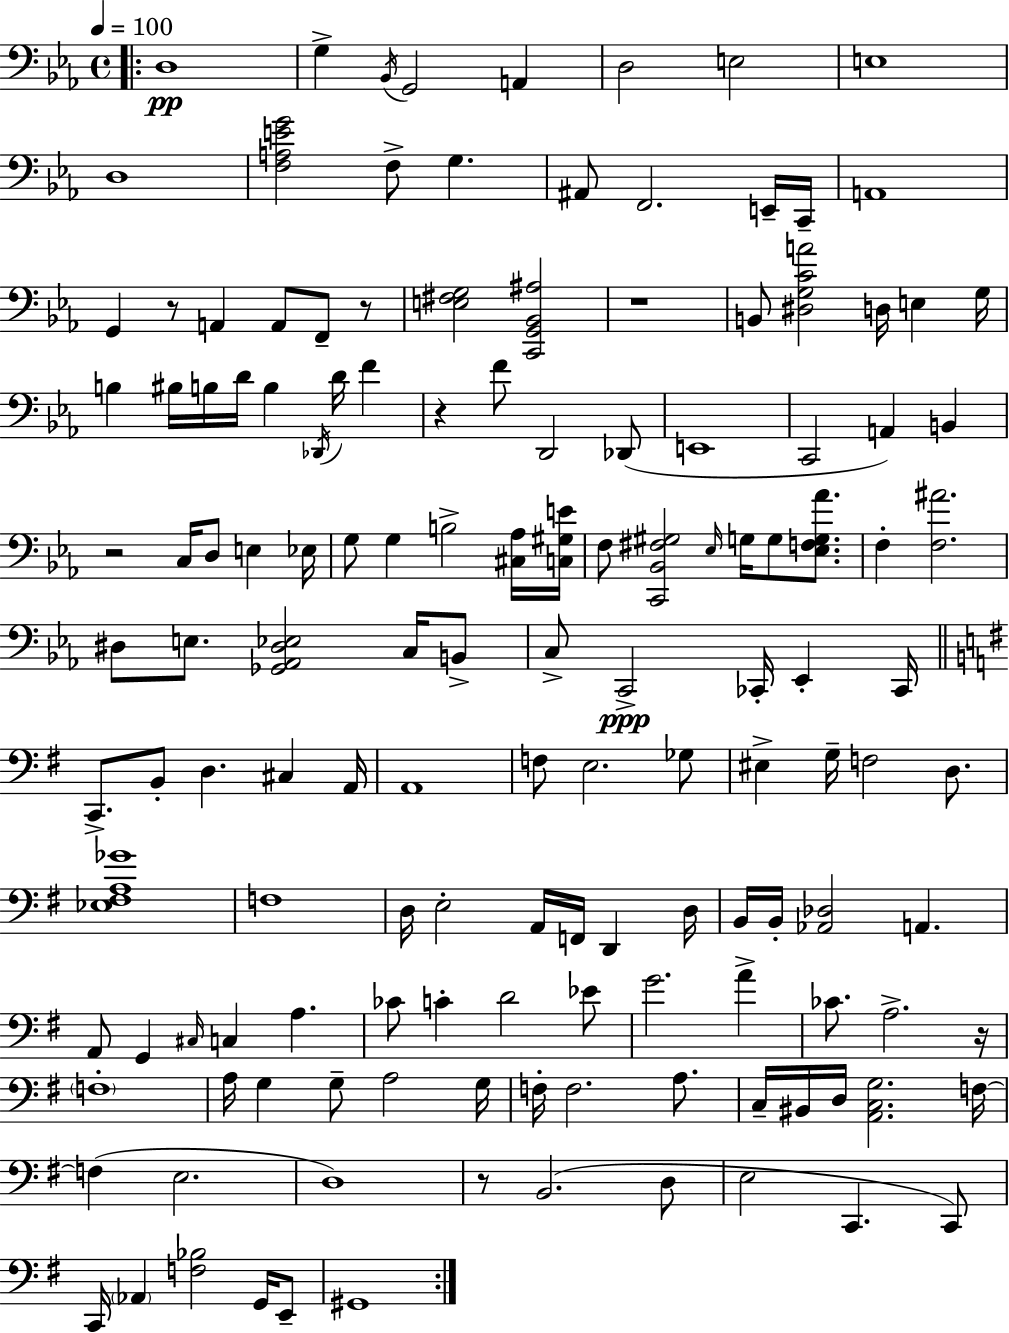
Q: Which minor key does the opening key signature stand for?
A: C minor